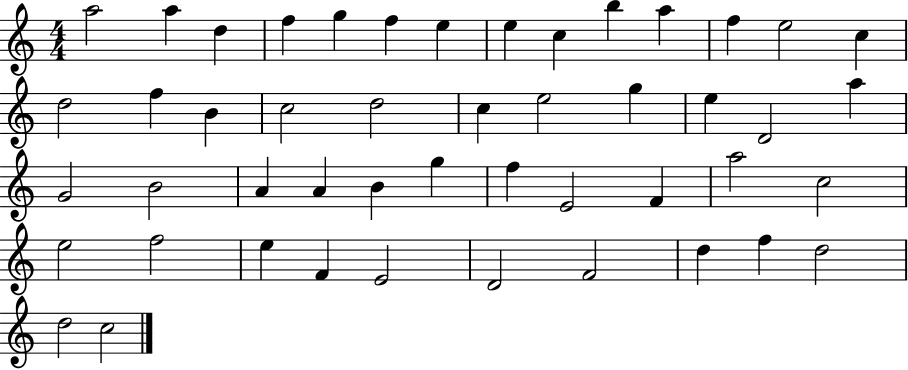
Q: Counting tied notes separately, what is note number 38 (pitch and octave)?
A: F5